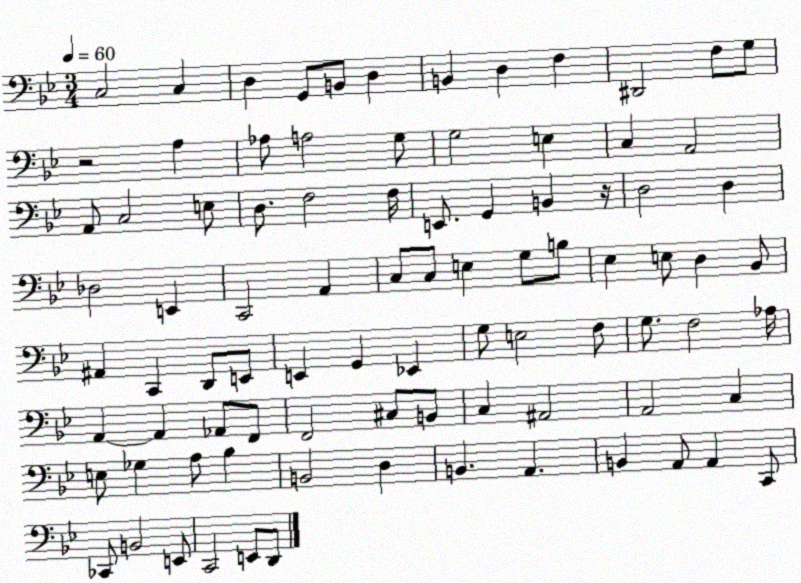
X:1
T:
M:3/4
L:1/8
Q:1/4=60
K:Bb clef=bass
C,4 C,2 | D,2 G,, =B,, D,2 | =B,,2 D,2 F,2 | ^D,,4 F, G, |
z4 A,2 | _A, =A,4 G, | G,4 =E,2 | C,2 A,,4 |
A,, C,4 =E, | D,3/2 F,4 F,/2 | =E,,3/2 G,,2 =B,,2 z/2 | D,4 D,2 |
_D,4 =E,,2 | C,,4 A,,2 | C, C, =E,2 G, =B, | E,2 =E, D,2 B,, |
^A,,2 C,,2 D,, =E,, | =E,,2 G,,2 _E,,2 | G, =E,4 F, | G,3/2 F,4 _A,/2 |
A,,2- A,,2 _A,, F,, | F,,4 ^C, =B,, | C,2 ^A,,4 | A,,4 C,2 |
=E, _G,2 A, B,2 | =B,,4 D,2 | =B,,3 A,,3 | =B,,2 A,, A,,2 C,, |
_C,, =B,,4 =E,, | C,,4 =E,, D,, |]